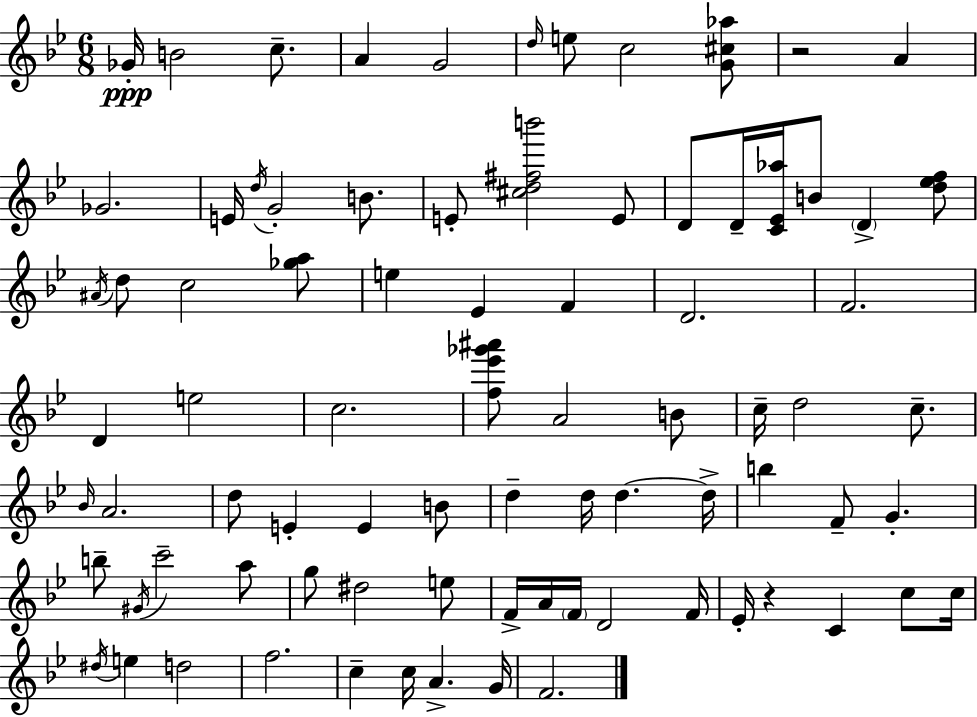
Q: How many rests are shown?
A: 2